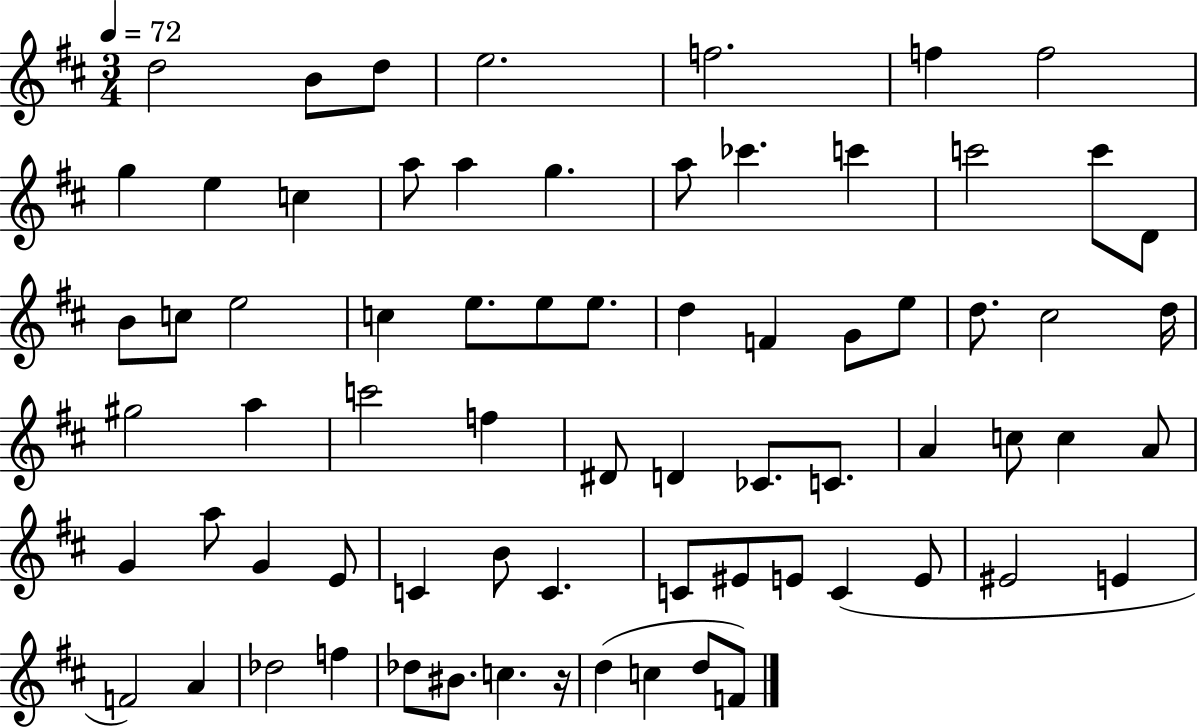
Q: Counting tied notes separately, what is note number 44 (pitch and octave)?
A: C5